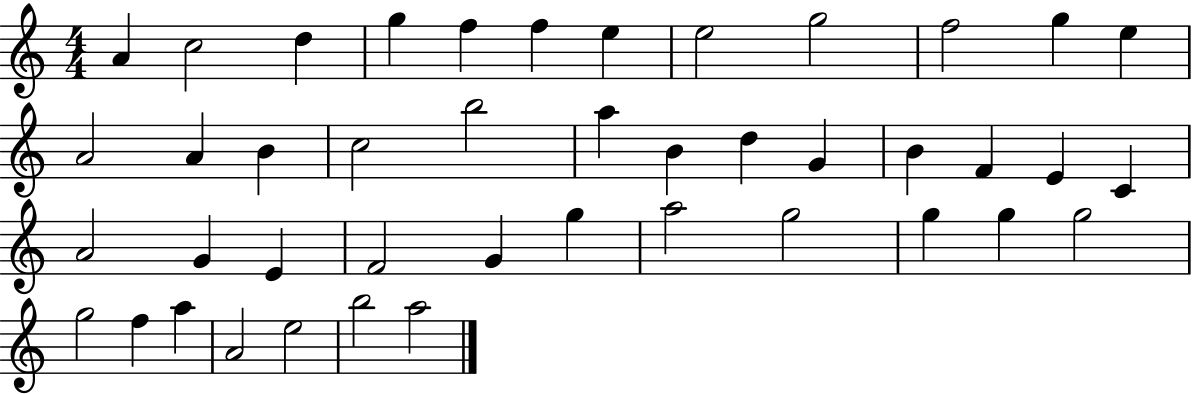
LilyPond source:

{
  \clef treble
  \numericTimeSignature
  \time 4/4
  \key c \major
  a'4 c''2 d''4 | g''4 f''4 f''4 e''4 | e''2 g''2 | f''2 g''4 e''4 | \break a'2 a'4 b'4 | c''2 b''2 | a''4 b'4 d''4 g'4 | b'4 f'4 e'4 c'4 | \break a'2 g'4 e'4 | f'2 g'4 g''4 | a''2 g''2 | g''4 g''4 g''2 | \break g''2 f''4 a''4 | a'2 e''2 | b''2 a''2 | \bar "|."
}